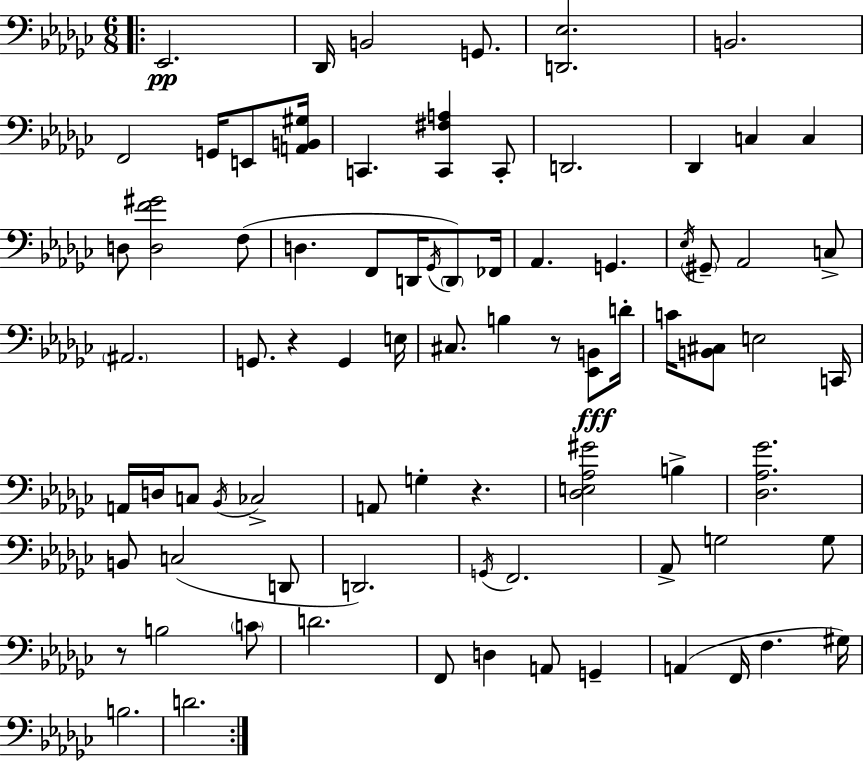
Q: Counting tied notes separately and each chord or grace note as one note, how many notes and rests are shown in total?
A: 80